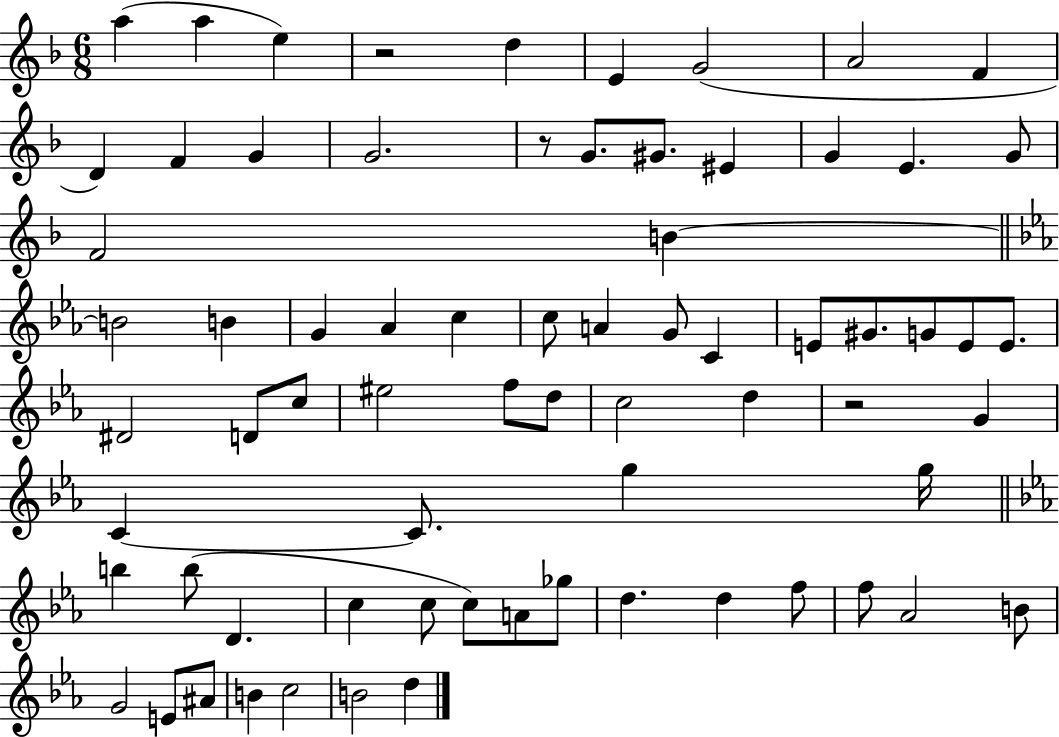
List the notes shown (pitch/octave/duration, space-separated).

A5/q A5/q E5/q R/h D5/q E4/q G4/h A4/h F4/q D4/q F4/q G4/q G4/h. R/e G4/e. G#4/e. E#4/q G4/q E4/q. G4/e F4/h B4/q B4/h B4/q G4/q Ab4/q C5/q C5/e A4/q G4/e C4/q E4/e G#4/e. G4/e E4/e E4/e. D#4/h D4/e C5/e E#5/h F5/e D5/e C5/h D5/q R/h G4/q C4/q C4/e. G5/q G5/s B5/q B5/e D4/q. C5/q C5/e C5/e A4/e Gb5/e D5/q. D5/q F5/e F5/e Ab4/h B4/e G4/h E4/e A#4/e B4/q C5/h B4/h D5/q